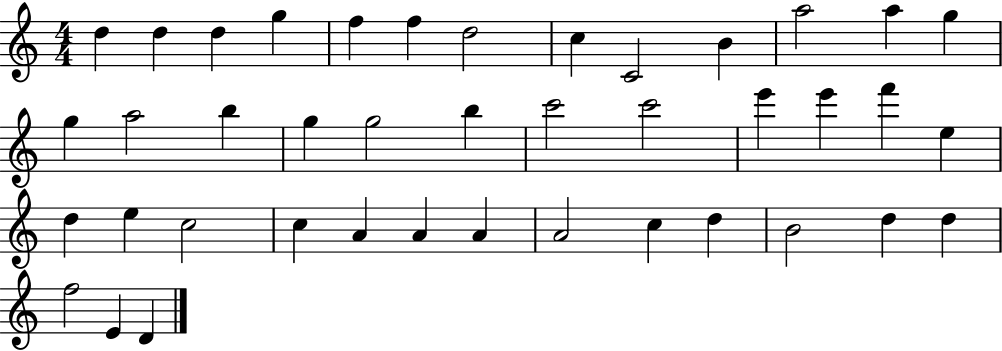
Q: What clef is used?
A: treble